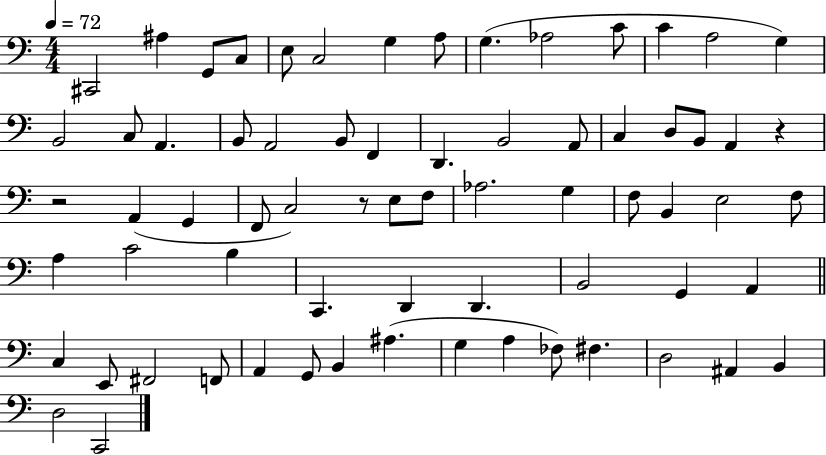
{
  \clef bass
  \numericTimeSignature
  \time 4/4
  \key c \major
  \tempo 4 = 72
  cis,2 ais4 g,8 c8 | e8 c2 g4 a8 | g4.( aes2 c'8 | c'4 a2 g4) | \break b,2 c8 a,4. | b,8 a,2 b,8 f,4 | d,4. b,2 a,8 | c4 d8 b,8 a,4 r4 | \break r2 a,4( g,4 | f,8 c2) r8 e8 f8 | aes2. g4 | f8 b,4 e2 f8 | \break a4 c'2 b4 | c,4. d,4 d,4. | b,2 g,4 a,4 | \bar "||" \break \key c \major c4 e,8 fis,2 f,8 | a,4 g,8 b,4 ais4.( | g4 a4 fes8) fis4. | d2 ais,4 b,4 | \break d2 c,2 | \bar "|."
}